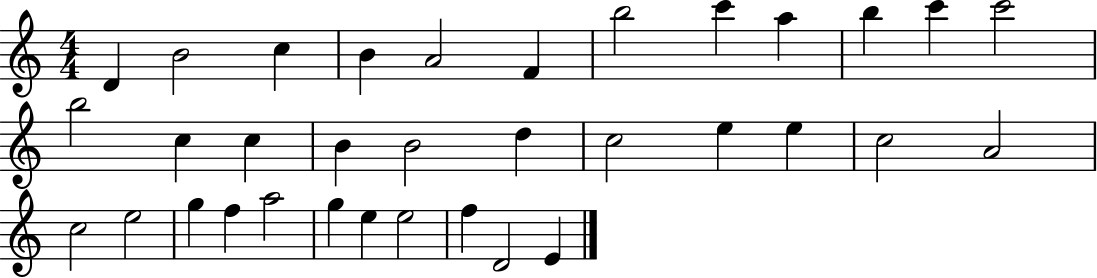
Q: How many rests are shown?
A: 0